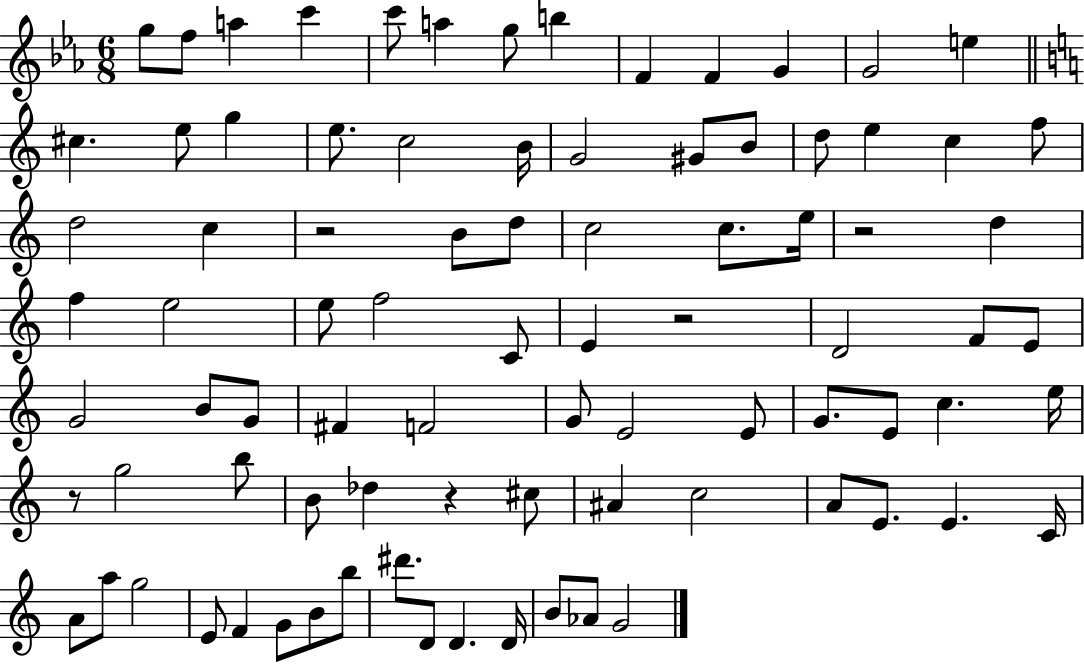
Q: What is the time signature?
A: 6/8